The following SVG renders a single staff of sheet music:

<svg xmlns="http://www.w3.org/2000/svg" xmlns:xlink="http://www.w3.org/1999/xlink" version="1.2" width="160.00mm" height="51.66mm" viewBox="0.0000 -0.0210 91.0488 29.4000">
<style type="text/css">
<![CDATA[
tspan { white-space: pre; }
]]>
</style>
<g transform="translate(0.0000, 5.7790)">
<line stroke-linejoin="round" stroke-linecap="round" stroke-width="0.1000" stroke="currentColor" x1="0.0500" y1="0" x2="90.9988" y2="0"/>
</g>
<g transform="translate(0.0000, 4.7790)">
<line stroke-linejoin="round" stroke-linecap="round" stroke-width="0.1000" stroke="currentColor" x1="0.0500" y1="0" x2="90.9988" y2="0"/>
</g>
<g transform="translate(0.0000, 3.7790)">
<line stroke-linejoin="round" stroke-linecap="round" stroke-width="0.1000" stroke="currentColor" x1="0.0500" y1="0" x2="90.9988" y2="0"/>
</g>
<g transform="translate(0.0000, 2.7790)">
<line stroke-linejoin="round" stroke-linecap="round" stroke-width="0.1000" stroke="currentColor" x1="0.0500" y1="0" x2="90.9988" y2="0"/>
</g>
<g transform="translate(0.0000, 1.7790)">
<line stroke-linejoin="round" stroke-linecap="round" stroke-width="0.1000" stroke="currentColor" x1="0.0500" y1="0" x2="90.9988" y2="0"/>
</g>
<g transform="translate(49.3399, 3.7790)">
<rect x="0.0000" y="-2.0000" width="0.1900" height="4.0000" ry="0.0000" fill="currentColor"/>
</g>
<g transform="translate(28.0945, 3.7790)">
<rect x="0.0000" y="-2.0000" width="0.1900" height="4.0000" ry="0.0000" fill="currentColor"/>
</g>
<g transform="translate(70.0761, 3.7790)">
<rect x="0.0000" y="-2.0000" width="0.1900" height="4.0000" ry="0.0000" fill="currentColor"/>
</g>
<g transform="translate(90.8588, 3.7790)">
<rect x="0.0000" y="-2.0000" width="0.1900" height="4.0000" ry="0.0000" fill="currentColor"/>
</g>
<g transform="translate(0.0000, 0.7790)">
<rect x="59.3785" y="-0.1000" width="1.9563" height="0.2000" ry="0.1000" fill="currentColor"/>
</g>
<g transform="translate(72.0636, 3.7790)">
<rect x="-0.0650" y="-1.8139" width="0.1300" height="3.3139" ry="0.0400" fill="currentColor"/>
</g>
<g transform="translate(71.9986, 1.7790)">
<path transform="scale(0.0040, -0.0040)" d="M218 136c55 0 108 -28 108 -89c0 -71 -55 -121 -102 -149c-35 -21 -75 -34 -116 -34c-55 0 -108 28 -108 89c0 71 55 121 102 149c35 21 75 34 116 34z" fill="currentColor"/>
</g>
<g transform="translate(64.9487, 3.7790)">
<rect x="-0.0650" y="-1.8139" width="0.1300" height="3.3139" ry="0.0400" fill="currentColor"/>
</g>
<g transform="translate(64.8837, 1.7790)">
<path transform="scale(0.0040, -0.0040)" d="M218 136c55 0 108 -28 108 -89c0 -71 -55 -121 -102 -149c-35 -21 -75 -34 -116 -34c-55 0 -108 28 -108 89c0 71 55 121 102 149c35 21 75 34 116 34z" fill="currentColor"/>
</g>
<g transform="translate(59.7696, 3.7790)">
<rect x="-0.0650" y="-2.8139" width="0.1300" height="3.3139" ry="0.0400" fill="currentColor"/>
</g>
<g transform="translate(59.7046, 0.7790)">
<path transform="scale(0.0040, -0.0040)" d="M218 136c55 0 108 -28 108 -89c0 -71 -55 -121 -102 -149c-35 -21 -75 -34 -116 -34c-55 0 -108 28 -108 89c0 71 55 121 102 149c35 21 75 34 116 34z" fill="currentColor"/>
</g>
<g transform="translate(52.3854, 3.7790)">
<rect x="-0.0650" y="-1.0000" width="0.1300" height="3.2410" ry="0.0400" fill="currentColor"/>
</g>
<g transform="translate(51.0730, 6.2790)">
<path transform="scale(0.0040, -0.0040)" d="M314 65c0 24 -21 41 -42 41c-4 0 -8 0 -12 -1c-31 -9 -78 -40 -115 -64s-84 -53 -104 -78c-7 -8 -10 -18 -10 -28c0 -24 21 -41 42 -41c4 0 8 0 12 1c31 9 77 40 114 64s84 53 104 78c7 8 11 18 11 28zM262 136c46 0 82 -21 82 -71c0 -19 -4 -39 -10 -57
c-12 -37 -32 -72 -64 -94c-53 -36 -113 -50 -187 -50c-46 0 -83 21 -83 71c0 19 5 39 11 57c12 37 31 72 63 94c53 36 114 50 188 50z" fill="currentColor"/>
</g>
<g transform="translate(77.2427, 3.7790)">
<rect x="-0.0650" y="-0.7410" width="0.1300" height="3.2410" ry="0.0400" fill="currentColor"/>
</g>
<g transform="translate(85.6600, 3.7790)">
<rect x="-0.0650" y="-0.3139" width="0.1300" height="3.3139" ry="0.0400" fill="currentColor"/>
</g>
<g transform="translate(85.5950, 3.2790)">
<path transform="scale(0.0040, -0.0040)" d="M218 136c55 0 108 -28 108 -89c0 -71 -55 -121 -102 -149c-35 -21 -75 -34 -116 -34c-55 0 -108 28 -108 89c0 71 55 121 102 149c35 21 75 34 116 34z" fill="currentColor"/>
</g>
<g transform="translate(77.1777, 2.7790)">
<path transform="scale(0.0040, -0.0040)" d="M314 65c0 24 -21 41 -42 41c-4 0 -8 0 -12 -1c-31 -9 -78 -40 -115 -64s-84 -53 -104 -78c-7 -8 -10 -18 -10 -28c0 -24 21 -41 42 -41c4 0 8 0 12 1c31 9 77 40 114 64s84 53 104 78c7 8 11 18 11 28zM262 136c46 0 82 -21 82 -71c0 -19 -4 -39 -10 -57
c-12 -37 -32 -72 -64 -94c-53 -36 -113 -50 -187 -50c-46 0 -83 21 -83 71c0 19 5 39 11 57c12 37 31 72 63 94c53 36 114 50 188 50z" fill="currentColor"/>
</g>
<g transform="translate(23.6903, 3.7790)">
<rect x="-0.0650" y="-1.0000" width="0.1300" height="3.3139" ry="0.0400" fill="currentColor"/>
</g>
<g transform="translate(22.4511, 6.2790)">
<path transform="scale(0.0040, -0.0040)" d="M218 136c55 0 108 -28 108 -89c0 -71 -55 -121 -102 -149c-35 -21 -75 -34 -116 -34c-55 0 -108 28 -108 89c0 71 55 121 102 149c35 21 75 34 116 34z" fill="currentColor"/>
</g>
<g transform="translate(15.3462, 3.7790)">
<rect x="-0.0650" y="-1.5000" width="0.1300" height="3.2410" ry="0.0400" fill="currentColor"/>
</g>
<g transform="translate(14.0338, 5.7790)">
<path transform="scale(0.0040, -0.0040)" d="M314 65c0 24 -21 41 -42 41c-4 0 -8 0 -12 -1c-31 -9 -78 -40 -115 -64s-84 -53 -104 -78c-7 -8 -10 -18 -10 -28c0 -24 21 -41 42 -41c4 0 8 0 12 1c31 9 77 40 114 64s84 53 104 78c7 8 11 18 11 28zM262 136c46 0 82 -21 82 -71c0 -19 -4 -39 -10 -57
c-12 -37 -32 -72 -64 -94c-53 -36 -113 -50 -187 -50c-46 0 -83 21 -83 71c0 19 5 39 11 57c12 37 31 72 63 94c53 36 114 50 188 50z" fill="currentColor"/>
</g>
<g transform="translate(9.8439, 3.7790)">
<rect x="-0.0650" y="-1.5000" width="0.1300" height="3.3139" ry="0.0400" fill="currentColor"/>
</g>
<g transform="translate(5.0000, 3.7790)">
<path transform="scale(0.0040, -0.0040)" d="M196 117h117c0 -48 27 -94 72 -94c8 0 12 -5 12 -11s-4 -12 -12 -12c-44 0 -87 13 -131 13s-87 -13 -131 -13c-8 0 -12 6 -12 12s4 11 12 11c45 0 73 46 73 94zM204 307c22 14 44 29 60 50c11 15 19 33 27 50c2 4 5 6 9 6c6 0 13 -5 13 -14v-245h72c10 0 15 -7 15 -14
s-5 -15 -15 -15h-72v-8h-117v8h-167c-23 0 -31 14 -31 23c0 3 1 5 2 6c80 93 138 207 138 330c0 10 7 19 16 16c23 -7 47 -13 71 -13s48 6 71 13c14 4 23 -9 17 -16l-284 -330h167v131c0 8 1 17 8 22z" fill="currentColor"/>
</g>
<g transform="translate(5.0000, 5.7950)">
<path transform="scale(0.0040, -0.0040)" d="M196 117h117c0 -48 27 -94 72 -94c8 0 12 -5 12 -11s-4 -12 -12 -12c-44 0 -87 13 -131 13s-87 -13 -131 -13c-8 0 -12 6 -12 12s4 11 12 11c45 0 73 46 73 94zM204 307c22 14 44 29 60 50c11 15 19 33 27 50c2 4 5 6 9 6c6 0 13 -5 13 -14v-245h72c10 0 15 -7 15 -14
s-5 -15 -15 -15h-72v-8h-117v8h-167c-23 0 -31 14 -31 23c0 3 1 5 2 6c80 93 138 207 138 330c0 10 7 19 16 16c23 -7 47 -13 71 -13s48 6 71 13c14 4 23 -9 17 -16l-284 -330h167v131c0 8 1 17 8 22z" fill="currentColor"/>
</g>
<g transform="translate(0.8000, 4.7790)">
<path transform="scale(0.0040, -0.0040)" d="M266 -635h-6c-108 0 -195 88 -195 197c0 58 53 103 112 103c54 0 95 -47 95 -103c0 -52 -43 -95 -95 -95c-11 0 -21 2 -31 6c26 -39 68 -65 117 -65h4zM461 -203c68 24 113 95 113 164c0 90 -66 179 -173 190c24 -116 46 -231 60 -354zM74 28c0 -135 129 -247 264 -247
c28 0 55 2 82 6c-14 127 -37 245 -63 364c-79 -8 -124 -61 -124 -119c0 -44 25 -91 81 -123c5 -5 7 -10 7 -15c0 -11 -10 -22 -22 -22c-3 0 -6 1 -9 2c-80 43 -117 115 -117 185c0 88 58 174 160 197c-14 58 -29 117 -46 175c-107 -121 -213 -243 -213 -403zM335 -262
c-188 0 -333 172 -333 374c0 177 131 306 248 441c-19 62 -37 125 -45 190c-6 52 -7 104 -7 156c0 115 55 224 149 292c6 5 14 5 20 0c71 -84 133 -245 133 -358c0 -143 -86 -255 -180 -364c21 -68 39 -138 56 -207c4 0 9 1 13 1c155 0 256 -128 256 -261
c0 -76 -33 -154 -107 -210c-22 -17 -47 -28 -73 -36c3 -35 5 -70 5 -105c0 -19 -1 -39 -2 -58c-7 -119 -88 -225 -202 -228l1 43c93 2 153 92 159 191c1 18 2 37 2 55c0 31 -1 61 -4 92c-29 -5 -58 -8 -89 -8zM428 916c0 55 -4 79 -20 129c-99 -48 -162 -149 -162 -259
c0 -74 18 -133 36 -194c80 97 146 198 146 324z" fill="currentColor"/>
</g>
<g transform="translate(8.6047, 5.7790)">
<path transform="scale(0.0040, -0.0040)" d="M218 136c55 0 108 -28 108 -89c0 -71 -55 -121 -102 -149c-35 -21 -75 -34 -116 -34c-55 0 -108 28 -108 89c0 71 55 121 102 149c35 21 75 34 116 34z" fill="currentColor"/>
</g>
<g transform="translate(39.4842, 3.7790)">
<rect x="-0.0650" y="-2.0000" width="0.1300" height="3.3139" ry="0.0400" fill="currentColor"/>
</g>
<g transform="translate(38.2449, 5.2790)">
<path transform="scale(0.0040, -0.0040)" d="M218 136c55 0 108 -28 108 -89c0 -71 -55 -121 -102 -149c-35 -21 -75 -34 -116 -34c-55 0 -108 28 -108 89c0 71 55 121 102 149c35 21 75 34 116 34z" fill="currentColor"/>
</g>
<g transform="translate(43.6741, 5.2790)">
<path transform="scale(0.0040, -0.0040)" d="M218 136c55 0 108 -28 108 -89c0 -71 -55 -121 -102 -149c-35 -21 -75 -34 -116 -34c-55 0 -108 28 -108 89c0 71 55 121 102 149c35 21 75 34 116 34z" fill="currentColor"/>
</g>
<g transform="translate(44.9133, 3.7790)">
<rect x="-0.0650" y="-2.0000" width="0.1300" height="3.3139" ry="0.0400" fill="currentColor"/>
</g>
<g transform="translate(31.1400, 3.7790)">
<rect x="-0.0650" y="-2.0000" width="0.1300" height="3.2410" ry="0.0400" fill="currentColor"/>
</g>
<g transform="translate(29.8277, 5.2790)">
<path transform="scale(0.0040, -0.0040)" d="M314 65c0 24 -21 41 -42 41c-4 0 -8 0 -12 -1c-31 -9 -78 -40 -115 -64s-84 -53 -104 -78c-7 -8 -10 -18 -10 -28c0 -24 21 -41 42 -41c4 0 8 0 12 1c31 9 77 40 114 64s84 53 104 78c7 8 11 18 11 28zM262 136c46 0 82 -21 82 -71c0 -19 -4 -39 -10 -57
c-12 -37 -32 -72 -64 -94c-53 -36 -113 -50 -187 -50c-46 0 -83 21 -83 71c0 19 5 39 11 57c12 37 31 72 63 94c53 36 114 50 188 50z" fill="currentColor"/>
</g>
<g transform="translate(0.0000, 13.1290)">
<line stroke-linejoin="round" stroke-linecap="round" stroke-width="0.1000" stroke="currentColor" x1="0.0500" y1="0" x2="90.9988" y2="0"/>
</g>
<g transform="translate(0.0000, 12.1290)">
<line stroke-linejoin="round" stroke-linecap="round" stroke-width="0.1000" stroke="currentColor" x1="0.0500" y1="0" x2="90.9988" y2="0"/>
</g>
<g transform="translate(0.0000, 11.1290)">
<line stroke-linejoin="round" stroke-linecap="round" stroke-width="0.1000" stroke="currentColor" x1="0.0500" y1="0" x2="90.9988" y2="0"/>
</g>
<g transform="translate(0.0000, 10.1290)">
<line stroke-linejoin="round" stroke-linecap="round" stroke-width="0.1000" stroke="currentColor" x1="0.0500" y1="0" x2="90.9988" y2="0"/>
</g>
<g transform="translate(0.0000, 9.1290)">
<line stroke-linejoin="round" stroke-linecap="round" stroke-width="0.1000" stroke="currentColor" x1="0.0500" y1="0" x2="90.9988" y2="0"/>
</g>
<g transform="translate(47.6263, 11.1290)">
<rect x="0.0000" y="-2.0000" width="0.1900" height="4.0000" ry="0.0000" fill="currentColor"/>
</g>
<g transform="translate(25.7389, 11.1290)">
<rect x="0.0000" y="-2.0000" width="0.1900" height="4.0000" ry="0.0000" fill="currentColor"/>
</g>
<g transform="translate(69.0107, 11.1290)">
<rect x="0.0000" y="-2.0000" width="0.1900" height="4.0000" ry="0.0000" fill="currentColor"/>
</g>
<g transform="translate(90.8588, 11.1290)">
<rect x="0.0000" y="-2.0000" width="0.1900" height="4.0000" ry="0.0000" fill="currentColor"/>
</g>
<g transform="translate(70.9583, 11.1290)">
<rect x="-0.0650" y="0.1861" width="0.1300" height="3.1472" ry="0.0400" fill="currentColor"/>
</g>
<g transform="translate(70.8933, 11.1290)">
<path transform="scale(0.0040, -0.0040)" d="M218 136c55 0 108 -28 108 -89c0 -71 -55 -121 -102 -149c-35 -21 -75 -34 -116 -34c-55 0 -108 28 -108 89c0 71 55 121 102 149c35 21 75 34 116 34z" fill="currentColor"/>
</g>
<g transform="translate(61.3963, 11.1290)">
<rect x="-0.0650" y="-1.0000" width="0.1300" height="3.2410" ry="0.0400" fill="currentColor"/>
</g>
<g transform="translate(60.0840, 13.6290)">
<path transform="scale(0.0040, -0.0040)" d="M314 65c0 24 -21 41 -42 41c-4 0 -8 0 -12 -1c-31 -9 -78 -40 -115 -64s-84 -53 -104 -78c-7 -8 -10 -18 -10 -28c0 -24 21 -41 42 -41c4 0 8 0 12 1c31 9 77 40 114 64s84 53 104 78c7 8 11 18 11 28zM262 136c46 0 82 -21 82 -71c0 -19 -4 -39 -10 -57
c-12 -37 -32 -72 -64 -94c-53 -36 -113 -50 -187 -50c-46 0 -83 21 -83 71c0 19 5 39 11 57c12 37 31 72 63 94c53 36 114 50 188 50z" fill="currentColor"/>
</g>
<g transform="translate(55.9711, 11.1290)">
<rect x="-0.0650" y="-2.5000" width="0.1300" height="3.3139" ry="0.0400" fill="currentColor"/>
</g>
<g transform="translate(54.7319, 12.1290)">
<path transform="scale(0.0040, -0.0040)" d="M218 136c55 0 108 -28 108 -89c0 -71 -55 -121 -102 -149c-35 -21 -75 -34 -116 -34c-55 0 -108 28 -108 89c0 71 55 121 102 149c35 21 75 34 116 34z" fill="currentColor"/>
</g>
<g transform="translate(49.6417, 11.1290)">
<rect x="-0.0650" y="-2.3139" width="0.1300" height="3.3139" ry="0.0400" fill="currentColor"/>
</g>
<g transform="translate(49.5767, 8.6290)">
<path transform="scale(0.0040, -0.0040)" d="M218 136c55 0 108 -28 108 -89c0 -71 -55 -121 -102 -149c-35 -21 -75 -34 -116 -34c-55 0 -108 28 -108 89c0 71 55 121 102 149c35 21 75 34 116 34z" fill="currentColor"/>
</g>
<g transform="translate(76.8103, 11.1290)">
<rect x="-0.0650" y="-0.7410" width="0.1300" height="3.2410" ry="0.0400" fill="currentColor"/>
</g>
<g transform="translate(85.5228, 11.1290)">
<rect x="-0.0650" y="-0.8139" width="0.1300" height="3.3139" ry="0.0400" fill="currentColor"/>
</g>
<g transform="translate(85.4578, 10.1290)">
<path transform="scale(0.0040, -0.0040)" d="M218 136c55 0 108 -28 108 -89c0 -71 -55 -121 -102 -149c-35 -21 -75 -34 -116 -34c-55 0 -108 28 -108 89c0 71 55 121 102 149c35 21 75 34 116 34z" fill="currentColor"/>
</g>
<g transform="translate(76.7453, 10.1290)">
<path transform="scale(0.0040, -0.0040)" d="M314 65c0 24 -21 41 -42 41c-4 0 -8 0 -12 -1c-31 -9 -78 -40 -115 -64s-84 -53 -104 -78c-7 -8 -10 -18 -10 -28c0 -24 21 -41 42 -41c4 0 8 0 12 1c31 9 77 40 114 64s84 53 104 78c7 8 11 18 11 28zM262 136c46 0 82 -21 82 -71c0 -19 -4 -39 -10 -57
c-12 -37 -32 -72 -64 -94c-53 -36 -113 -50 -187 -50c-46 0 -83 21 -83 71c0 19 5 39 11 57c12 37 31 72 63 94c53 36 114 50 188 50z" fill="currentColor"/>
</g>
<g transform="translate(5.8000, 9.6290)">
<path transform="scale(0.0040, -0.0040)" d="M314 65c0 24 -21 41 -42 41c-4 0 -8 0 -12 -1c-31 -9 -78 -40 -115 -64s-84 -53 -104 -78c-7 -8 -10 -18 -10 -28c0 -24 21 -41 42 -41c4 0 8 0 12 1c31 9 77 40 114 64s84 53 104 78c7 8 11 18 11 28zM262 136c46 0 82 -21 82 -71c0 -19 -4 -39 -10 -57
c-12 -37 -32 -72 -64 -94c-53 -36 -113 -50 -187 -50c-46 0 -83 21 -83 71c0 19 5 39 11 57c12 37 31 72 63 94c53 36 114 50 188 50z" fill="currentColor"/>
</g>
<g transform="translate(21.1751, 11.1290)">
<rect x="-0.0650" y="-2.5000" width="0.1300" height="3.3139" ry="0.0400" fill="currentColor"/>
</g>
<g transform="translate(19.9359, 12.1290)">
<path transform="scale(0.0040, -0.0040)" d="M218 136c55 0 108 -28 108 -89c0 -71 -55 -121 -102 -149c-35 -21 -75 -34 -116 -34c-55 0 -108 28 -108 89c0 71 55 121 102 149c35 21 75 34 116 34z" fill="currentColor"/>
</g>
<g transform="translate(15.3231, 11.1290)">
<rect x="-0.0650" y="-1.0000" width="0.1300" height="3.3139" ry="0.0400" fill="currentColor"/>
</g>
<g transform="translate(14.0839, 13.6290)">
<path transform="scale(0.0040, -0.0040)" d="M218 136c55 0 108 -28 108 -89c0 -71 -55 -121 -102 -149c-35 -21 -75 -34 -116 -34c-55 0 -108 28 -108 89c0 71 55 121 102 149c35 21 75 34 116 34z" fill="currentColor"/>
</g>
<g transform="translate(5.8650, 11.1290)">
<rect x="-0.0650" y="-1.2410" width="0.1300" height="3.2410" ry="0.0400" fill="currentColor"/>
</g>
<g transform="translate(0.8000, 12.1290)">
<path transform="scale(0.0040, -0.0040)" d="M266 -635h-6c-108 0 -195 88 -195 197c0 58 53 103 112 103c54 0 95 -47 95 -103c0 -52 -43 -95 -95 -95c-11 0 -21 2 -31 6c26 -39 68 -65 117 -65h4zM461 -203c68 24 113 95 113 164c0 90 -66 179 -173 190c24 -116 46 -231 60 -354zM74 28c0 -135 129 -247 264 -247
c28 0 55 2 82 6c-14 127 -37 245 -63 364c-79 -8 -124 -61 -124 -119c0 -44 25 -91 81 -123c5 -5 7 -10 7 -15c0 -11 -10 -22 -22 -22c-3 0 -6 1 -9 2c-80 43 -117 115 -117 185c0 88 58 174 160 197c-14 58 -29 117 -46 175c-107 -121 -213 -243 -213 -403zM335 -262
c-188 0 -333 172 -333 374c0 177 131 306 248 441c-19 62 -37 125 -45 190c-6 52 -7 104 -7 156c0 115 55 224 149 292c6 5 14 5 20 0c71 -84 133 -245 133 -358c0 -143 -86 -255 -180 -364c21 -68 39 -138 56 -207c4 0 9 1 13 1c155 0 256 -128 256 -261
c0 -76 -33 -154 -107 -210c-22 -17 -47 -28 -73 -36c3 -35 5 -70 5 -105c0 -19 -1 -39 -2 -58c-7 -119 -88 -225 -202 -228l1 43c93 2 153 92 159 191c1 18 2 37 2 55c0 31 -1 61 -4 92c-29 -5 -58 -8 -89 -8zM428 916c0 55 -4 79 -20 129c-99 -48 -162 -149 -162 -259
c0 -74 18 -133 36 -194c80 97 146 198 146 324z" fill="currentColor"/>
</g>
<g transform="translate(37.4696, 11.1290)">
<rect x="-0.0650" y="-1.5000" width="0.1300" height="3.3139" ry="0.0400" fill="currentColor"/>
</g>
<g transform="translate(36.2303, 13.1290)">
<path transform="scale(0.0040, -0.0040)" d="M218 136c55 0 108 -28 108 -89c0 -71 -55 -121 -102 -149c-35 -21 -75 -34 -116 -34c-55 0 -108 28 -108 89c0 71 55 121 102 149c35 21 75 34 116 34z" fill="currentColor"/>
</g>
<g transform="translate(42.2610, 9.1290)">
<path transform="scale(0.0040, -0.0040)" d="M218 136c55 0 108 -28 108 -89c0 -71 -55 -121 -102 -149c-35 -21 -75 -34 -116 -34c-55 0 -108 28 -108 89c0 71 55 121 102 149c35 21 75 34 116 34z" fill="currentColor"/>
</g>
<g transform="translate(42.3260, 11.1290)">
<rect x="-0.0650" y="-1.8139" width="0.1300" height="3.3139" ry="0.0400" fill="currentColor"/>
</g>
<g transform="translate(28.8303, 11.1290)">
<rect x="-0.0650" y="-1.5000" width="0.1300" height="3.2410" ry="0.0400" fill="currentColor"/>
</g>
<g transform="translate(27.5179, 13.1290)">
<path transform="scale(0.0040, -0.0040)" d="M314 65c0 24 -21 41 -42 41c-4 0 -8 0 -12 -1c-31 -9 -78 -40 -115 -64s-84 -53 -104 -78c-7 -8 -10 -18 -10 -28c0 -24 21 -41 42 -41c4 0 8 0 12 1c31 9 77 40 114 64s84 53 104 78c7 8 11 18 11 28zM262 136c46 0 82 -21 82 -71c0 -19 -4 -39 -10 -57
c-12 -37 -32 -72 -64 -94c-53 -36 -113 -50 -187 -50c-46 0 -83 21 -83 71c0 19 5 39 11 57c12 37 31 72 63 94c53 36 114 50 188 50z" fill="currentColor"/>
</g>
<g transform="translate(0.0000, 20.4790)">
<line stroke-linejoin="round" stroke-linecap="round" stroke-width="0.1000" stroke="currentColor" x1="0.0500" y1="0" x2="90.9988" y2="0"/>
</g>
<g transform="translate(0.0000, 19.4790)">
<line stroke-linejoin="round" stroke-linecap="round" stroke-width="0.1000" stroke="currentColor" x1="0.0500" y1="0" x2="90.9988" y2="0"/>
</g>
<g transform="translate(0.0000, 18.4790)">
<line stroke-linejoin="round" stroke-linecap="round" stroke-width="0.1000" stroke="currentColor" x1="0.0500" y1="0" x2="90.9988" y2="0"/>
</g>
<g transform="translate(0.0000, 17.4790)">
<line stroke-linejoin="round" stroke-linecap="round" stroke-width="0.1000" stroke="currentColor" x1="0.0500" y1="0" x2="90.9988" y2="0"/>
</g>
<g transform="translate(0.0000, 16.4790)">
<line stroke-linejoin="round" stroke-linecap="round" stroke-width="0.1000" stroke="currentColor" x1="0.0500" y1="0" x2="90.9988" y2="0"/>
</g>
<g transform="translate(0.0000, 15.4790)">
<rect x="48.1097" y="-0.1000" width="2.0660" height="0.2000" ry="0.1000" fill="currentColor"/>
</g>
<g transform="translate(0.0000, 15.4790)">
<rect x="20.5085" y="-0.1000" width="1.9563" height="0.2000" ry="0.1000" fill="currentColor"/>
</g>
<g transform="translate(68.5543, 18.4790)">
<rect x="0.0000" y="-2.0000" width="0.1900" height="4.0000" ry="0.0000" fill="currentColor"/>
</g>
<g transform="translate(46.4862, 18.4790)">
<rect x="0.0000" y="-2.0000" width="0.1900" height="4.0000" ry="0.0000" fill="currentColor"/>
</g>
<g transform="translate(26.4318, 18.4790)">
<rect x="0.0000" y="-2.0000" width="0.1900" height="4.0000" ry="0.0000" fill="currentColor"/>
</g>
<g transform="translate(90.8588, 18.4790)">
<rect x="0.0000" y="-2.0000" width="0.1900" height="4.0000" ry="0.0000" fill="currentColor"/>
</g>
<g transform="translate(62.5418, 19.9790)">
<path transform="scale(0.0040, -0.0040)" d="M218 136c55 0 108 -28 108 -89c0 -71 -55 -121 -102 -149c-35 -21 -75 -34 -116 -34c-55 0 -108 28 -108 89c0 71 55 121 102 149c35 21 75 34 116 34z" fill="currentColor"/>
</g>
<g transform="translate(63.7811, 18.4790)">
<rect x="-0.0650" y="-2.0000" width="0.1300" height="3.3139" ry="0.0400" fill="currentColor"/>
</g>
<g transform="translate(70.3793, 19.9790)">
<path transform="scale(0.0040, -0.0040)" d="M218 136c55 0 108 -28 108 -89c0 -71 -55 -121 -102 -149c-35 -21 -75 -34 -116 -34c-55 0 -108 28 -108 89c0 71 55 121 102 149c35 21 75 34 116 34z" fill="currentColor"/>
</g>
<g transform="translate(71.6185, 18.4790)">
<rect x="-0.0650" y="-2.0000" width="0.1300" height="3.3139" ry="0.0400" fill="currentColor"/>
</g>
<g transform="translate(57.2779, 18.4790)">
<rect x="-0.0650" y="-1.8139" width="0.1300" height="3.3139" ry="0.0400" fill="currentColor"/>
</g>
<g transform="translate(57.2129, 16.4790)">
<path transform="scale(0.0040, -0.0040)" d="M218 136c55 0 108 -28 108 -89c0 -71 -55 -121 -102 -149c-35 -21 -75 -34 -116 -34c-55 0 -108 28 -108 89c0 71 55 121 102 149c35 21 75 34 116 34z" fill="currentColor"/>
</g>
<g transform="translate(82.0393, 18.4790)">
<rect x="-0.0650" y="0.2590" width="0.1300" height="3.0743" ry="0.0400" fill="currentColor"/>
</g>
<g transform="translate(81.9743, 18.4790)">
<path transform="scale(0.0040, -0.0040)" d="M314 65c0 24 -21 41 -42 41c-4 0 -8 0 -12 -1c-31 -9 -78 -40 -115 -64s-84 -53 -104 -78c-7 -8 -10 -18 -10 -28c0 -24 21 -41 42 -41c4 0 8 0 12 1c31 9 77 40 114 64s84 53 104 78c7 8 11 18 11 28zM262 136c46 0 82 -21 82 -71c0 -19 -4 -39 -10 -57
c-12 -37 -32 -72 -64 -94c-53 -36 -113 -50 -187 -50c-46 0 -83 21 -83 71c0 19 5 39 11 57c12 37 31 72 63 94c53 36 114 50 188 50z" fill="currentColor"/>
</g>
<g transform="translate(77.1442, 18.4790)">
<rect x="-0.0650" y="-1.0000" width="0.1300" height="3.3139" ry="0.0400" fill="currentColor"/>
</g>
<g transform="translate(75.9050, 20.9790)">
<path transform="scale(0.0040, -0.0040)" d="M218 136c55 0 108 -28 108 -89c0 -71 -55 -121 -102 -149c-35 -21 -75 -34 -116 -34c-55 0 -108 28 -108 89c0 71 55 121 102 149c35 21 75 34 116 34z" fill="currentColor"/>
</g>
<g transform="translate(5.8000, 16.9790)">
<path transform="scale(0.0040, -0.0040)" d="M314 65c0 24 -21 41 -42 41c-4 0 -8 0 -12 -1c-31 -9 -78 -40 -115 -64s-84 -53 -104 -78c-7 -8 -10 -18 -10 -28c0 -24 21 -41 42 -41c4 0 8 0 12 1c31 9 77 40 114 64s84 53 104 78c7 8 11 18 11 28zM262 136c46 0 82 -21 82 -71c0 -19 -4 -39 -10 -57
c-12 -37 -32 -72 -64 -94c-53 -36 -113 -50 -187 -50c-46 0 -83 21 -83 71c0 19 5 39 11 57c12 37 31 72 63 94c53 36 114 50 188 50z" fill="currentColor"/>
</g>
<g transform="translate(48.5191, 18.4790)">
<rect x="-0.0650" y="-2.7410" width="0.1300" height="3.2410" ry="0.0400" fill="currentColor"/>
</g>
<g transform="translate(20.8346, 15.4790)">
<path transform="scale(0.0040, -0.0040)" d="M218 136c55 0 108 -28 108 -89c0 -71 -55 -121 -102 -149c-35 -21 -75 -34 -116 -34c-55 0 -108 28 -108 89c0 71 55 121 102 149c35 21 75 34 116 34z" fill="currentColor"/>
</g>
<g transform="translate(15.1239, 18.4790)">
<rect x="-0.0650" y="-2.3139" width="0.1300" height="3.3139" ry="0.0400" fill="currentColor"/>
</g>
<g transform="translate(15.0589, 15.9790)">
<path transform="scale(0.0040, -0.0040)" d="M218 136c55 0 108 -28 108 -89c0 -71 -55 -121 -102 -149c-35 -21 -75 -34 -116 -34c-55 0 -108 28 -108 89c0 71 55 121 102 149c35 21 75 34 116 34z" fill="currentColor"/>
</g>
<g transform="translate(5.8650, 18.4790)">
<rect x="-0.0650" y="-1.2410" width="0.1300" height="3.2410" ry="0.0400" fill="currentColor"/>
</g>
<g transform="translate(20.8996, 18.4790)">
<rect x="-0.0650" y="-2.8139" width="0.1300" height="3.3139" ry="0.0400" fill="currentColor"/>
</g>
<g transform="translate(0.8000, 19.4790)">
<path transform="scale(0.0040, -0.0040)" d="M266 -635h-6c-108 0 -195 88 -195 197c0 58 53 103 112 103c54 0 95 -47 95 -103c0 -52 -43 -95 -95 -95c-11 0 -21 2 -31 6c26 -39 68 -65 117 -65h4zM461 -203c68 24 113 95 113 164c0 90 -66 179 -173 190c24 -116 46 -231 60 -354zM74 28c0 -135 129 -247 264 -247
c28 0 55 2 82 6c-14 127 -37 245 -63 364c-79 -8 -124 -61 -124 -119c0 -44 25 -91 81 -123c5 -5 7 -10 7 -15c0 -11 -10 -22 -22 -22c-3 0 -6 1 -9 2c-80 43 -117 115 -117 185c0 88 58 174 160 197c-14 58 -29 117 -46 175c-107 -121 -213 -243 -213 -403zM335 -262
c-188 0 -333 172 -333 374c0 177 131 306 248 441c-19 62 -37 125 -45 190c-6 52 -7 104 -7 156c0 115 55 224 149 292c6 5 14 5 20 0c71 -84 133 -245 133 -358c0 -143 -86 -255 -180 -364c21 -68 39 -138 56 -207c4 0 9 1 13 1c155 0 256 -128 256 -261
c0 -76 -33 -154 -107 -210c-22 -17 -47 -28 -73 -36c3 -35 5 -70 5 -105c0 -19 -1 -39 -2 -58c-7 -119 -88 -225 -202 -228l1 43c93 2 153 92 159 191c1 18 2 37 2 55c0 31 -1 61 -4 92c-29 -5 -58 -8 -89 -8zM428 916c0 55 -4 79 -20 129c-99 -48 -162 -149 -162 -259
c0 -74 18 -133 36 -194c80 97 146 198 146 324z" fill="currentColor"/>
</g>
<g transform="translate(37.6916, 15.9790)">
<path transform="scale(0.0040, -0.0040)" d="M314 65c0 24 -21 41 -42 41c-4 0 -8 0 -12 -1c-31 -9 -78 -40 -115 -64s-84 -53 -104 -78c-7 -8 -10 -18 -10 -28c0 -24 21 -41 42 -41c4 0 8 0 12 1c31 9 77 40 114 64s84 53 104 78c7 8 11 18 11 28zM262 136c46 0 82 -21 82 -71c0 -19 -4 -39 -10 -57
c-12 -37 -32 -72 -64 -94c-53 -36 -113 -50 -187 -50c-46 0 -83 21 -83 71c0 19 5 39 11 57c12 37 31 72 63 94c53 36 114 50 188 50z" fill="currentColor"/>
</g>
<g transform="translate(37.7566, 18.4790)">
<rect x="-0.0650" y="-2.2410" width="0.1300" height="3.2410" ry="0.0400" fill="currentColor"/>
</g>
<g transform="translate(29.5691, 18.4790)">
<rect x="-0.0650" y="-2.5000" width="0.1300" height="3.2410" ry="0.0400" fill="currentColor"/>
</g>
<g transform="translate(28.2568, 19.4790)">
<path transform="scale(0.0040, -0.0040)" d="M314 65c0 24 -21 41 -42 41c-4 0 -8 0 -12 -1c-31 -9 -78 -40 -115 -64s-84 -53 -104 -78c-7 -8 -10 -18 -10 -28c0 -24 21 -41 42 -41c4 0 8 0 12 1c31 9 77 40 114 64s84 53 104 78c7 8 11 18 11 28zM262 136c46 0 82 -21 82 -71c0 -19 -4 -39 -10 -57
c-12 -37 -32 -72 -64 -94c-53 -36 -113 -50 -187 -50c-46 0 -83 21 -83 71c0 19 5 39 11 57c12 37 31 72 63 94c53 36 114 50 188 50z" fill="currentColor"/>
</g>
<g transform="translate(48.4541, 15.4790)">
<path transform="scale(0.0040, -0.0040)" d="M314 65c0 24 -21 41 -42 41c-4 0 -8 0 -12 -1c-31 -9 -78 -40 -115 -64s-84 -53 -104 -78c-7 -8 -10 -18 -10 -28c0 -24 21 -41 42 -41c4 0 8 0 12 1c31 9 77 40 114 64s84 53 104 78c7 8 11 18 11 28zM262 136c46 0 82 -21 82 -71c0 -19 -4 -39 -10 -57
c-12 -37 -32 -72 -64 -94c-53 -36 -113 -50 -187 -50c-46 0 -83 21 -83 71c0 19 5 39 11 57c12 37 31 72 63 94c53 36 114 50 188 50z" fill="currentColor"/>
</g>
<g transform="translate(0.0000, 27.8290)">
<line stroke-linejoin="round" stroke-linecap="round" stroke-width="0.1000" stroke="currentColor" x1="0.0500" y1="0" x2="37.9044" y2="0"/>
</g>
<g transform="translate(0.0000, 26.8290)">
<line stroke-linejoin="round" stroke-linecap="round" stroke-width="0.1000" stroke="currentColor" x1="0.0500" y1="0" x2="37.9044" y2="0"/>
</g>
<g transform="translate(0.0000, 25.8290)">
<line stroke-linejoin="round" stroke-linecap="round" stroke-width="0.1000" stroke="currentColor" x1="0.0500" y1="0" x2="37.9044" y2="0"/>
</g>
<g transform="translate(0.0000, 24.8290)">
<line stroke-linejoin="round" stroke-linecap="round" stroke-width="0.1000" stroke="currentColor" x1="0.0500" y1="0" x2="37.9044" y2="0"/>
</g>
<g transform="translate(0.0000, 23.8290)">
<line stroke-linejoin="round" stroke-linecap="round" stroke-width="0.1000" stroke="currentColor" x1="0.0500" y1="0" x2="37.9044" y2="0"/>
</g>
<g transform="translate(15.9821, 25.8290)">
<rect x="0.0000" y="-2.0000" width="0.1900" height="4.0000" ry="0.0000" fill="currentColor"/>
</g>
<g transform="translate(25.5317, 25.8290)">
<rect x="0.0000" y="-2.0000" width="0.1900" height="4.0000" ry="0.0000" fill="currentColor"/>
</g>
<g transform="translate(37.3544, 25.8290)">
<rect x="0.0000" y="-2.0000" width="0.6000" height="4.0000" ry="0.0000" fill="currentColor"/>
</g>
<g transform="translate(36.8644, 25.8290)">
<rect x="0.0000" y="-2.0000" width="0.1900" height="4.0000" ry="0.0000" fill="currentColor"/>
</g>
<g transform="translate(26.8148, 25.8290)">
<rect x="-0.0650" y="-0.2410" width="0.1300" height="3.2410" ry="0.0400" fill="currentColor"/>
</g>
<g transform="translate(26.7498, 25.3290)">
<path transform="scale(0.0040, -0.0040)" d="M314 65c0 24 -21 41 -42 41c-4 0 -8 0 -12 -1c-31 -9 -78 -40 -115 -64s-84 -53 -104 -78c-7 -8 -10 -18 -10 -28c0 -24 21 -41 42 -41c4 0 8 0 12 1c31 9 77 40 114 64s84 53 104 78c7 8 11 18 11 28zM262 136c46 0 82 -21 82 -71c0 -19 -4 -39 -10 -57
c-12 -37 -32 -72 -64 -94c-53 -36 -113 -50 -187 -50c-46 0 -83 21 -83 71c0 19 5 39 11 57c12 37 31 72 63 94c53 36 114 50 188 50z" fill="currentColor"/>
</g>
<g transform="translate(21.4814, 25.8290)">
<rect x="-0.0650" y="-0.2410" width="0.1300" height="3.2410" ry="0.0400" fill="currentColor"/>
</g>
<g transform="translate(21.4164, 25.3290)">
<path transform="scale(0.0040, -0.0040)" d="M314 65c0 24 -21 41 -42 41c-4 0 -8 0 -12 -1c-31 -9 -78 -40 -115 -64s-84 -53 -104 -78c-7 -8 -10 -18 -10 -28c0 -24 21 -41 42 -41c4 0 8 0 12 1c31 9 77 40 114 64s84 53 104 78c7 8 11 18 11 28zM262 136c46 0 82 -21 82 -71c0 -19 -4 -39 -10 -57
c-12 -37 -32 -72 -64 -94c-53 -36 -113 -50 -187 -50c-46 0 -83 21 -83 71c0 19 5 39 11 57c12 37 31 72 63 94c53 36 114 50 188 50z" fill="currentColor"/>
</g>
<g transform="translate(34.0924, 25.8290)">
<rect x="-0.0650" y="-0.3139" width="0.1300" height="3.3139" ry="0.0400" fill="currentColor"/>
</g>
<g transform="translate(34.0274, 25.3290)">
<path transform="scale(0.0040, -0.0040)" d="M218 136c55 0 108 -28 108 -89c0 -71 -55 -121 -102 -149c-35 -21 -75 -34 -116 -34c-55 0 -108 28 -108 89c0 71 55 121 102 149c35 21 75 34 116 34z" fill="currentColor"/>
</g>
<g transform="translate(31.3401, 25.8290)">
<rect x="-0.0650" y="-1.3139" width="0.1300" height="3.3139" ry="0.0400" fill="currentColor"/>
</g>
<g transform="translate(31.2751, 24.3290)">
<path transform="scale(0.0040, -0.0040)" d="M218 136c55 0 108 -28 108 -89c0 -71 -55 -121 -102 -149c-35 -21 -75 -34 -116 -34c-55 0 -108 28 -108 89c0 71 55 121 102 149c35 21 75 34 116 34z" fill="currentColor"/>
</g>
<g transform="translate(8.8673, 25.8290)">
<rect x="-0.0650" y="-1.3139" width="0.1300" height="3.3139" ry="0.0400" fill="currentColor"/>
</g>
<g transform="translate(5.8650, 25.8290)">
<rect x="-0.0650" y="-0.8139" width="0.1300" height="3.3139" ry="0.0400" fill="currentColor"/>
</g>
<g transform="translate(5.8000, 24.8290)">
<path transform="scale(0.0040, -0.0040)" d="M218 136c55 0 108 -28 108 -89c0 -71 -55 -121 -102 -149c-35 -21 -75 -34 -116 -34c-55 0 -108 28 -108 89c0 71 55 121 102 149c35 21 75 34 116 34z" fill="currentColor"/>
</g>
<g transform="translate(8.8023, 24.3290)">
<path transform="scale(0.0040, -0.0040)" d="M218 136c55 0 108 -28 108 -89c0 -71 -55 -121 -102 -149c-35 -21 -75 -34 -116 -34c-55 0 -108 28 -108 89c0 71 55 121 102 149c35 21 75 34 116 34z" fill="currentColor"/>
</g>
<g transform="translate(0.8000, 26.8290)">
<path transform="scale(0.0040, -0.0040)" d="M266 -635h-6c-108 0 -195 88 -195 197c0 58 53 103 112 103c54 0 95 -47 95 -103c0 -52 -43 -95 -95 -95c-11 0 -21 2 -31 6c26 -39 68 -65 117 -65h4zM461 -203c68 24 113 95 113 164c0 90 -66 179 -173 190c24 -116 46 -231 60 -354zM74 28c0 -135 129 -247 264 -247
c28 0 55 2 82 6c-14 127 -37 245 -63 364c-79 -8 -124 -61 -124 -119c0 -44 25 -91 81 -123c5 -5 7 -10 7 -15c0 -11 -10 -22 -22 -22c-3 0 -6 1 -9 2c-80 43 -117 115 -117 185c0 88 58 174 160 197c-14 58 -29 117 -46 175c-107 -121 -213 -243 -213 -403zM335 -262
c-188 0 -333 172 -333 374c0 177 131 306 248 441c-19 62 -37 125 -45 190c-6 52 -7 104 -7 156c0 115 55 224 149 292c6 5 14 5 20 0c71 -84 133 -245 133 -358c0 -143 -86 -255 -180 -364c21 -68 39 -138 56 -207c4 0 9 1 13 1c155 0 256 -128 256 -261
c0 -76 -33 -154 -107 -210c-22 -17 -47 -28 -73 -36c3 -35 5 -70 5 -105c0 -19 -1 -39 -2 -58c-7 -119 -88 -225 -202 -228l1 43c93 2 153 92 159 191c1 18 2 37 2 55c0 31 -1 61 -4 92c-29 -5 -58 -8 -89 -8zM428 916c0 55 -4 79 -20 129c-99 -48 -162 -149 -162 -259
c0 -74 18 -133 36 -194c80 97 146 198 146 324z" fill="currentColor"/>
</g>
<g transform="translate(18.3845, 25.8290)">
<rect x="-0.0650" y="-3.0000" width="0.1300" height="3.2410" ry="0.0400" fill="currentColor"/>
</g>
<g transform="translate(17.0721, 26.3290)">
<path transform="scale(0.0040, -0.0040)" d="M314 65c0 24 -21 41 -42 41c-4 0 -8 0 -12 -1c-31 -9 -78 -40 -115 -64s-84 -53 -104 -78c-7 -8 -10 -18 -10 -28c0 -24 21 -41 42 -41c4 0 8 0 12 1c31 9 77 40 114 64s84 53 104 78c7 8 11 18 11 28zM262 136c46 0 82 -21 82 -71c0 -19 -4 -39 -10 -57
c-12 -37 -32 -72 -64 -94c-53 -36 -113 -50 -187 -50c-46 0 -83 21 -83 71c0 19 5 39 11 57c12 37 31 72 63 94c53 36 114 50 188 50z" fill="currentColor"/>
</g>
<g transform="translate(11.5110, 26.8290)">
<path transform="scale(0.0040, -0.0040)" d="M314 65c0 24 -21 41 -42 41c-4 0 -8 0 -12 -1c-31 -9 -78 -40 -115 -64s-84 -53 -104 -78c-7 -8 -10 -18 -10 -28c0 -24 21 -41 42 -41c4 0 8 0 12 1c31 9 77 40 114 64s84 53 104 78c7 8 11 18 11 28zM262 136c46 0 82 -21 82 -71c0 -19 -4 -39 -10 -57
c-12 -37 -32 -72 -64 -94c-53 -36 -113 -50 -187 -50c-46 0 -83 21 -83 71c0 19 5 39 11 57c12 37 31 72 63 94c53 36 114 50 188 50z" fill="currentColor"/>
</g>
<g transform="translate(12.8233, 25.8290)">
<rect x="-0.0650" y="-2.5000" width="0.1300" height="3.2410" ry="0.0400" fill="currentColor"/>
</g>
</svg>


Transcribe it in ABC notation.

X:1
T:
M:4/4
L:1/8
K:C
E2 E4 D2 | F4 F2 F2 | D4 a2 f2 | f2 d4 c2 |
e4 D2 G2 | E4 E2 f2 | g2 G2 D4 | B2 d4 d2 |
e4 g2 a2 | G4 g4 | a4 f2 F2 | F2 D2 B4 |
d2 e2 G4 | A4 c4 | c4 e2 c2 |]